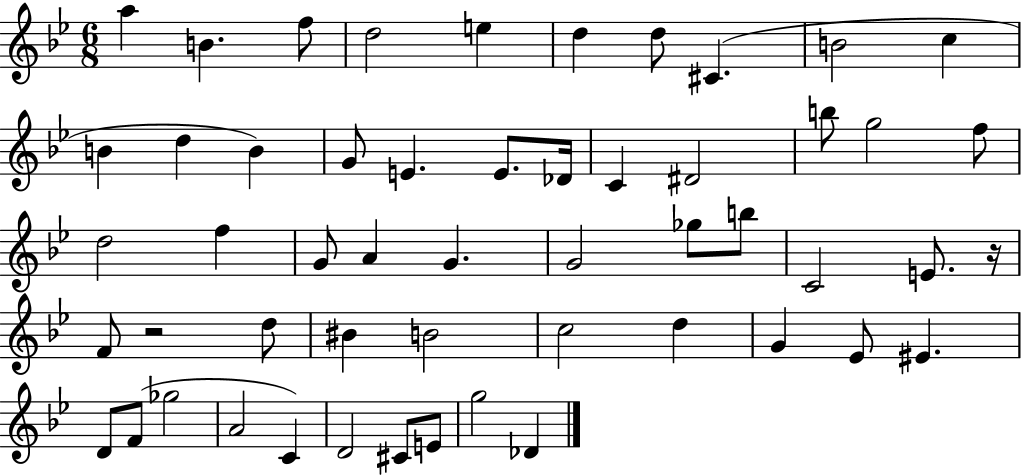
{
  \clef treble
  \numericTimeSignature
  \time 6/8
  \key bes \major
  a''4 b'4. f''8 | d''2 e''4 | d''4 d''8 cis'4.( | b'2 c''4 | \break b'4 d''4 b'4) | g'8 e'4. e'8. des'16 | c'4 dis'2 | b''8 g''2 f''8 | \break d''2 f''4 | g'8 a'4 g'4. | g'2 ges''8 b''8 | c'2 e'8. r16 | \break f'8 r2 d''8 | bis'4 b'2 | c''2 d''4 | g'4 ees'8 eis'4. | \break d'8 f'8( ges''2 | a'2 c'4) | d'2 cis'8 e'8 | g''2 des'4 | \break \bar "|."
}